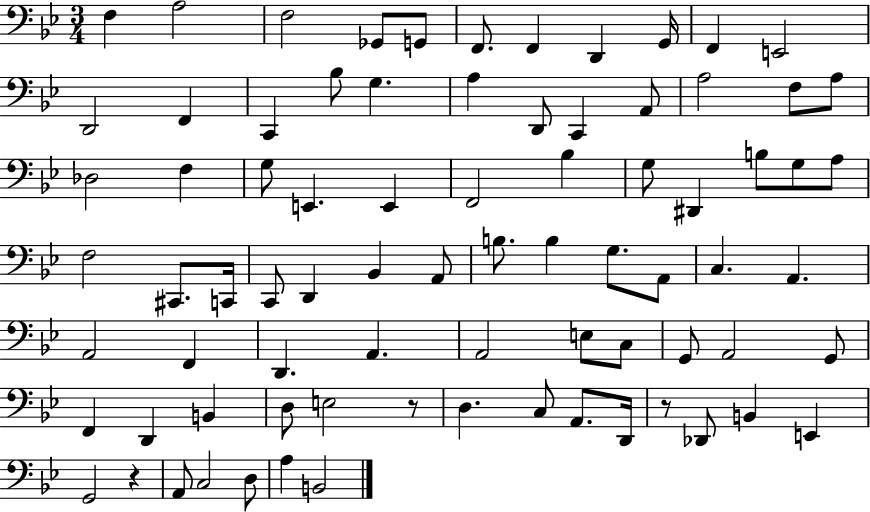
F3/q A3/h F3/h Gb2/e G2/e F2/e. F2/q D2/q G2/s F2/q E2/h D2/h F2/q C2/q Bb3/e G3/q. A3/q D2/e C2/q A2/e A3/h F3/e A3/e Db3/h F3/q G3/e E2/q. E2/q F2/h Bb3/q G3/e D#2/q B3/e G3/e A3/e F3/h C#2/e. C2/s C2/e D2/q Bb2/q A2/e B3/e. B3/q G3/e. A2/e C3/q. A2/q. A2/h F2/q D2/q. A2/q. A2/h E3/e C3/e G2/e A2/h G2/e F2/q D2/q B2/q D3/e E3/h R/e D3/q. C3/e A2/e. D2/s R/e Db2/e B2/q E2/q G2/h R/q A2/e C3/h D3/e A3/q B2/h